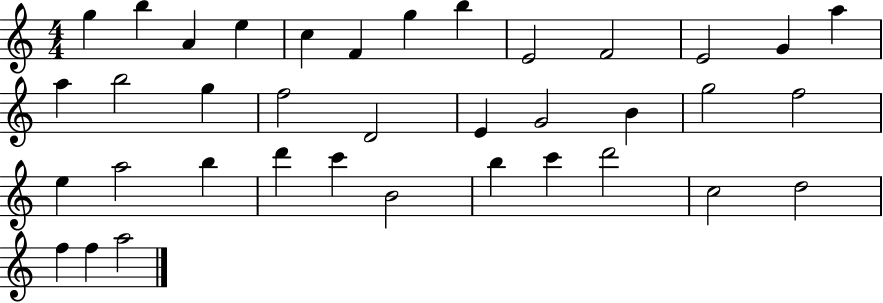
X:1
T:
M:4/4
L:1/8
K:C
g2 b2 A2 e2 | c2 F2 g2 b2 | E4 F4 | E4 G2 a2 |
a2 b4 g2 | f4 D4 | E2 G4 B2 | g4 f4 |
e2 a4 b2 | d'2 c'2 B4 | b2 c'2 d'4 | c4 d4 |
f2 f2 a4 |]